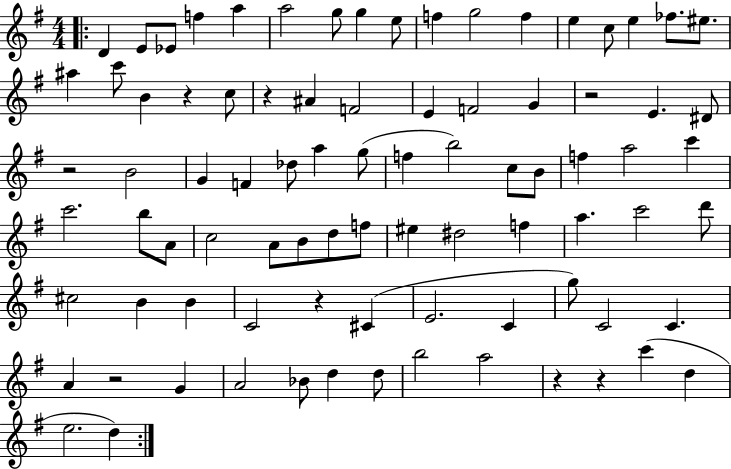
X:1
T:
M:4/4
L:1/8
K:G
|: D2 E _E =f2 a2 | a4 g g2 e | =f2 g4 =f2 | e2 c e2 _f3/2 ^e3/2 |
^a2 c' B2 z2 c | z2 ^A2 =F4 | E2 =F4 G2 | z4 E3 ^D |
z4 B4 | G2 =F2 _d a2 (g | =f2 b4) c B | =f2 a4 c'2 |
c'6 b A | c4 A B d =f | ^e2 ^d4 =f2 | a3 c'4 d' |
^c4 B2 B2 | C4 z2 (^C2 | E6 C2 | g) C4 C3 |
A2 z4 G2 | A4 _B d2 d | b4 a4 | z2 z2 (c'2 d2 |
e6 d2) :|